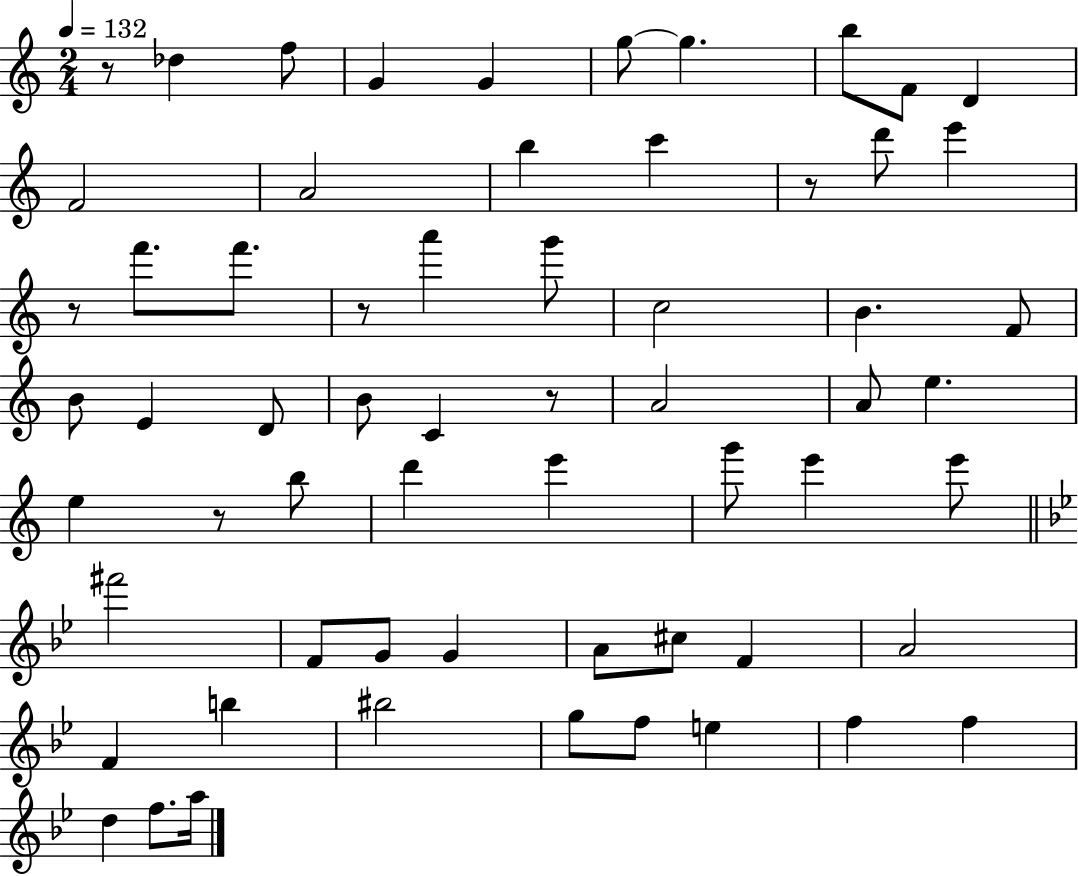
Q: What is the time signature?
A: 2/4